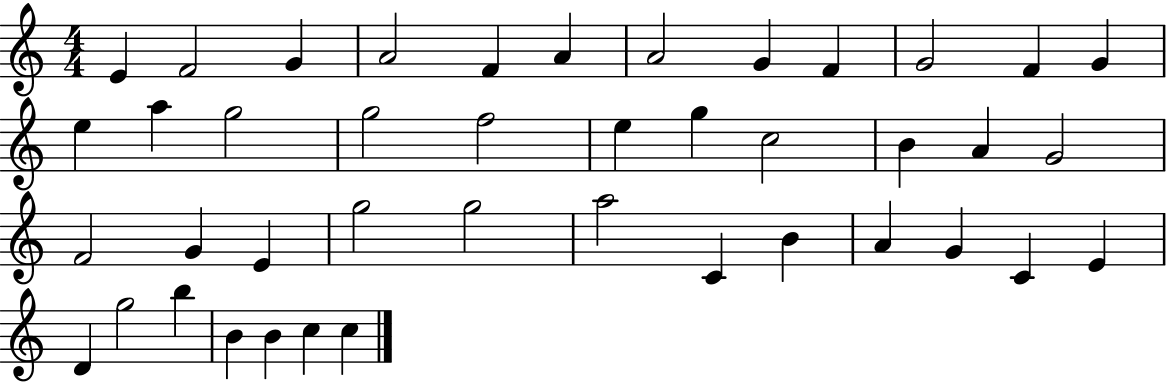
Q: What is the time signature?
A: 4/4